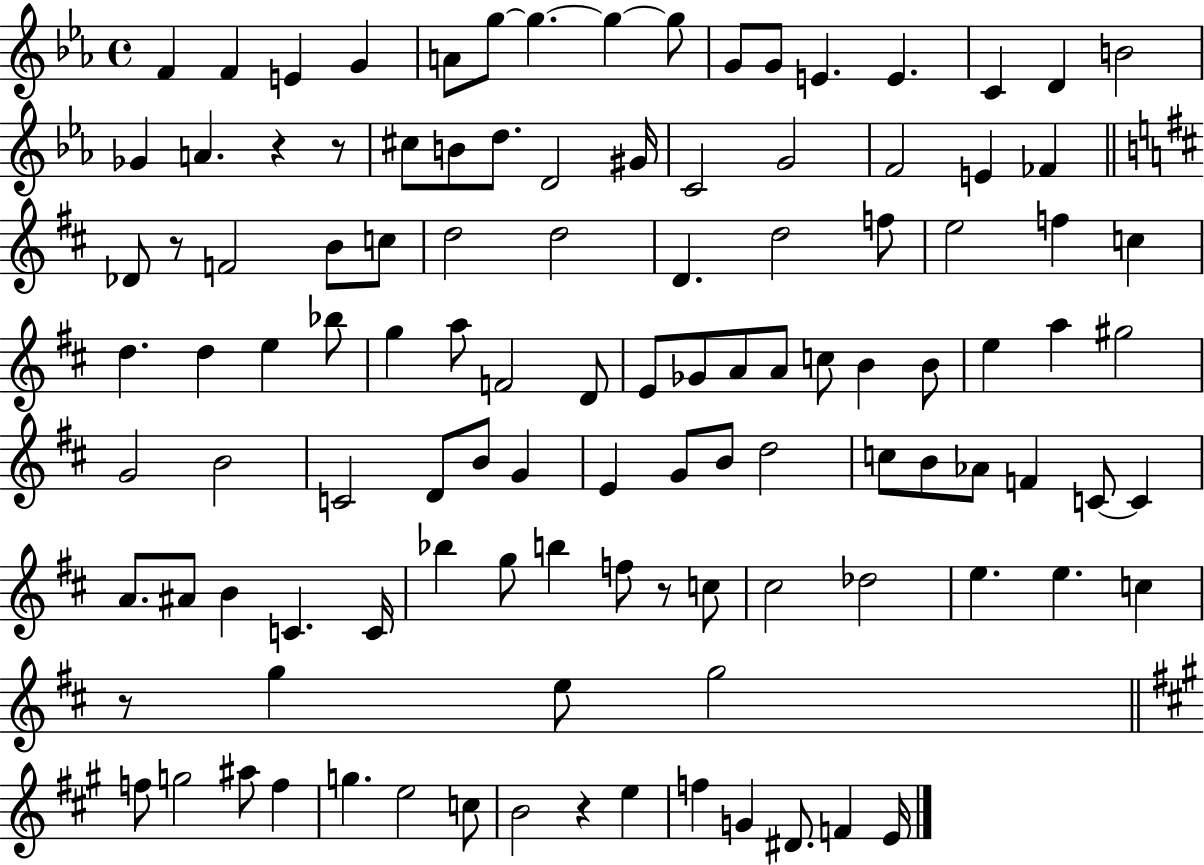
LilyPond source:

{
  \clef treble
  \time 4/4
  \defaultTimeSignature
  \key ees \major
  f'4 f'4 e'4 g'4 | a'8 g''8~ g''4.~ g''4~ g''8 | g'8 g'8 e'4. e'4. | c'4 d'4 b'2 | \break ges'4 a'4. r4 r8 | cis''8 b'8 d''8. d'2 gis'16 | c'2 g'2 | f'2 e'4 fes'4 | \break \bar "||" \break \key b \minor des'8 r8 f'2 b'8 c''8 | d''2 d''2 | d'4. d''2 f''8 | e''2 f''4 c''4 | \break d''4. d''4 e''4 bes''8 | g''4 a''8 f'2 d'8 | e'8 ges'8 a'8 a'8 c''8 b'4 b'8 | e''4 a''4 gis''2 | \break g'2 b'2 | c'2 d'8 b'8 g'4 | e'4 g'8 b'8 d''2 | c''8 b'8 aes'8 f'4 c'8~ c'4 | \break a'8. ais'8 b'4 c'4. c'16 | bes''4 g''8 b''4 f''8 r8 c''8 | cis''2 des''2 | e''4. e''4. c''4 | \break r8 g''4 e''8 g''2 | \bar "||" \break \key a \major f''8 g''2 ais''8 f''4 | g''4. e''2 c''8 | b'2 r4 e''4 | f''4 g'4 dis'8. f'4 e'16 | \break \bar "|."
}